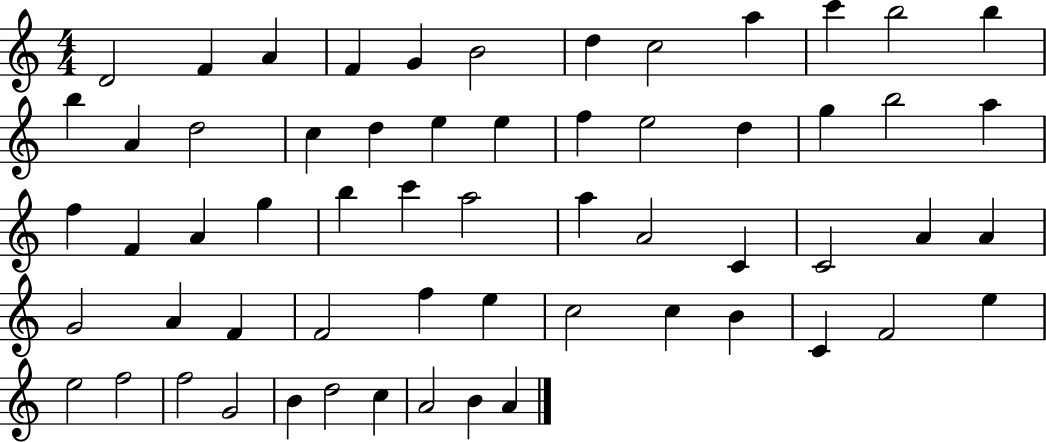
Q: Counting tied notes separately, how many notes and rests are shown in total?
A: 60